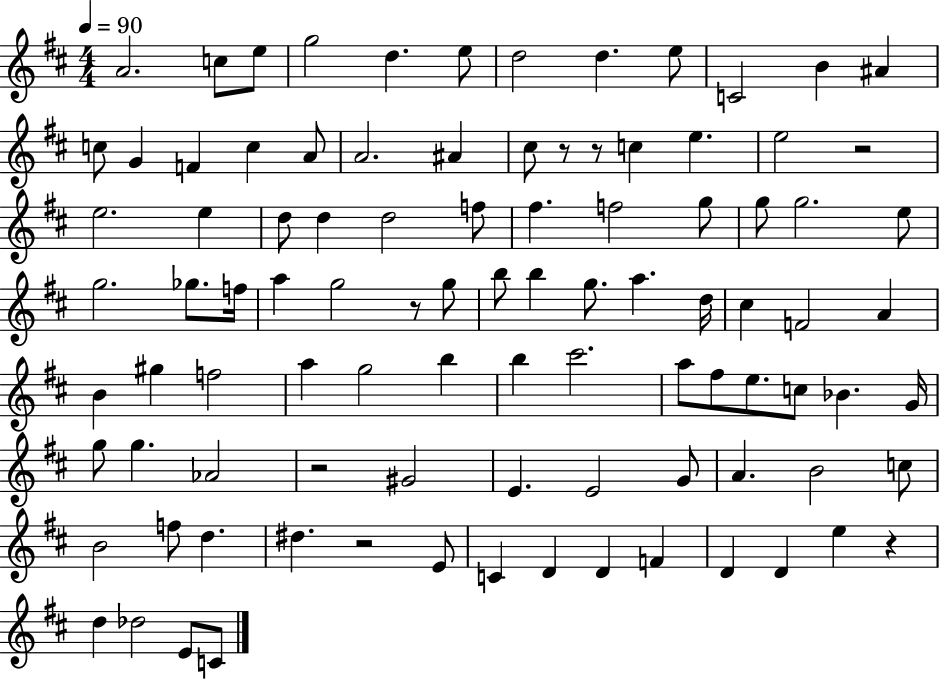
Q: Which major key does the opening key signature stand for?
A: D major